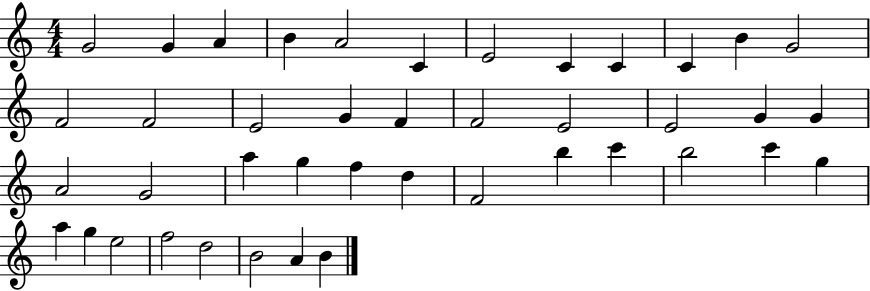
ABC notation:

X:1
T:
M:4/4
L:1/8
K:C
G4 G2 A2 | B2 A4 C2 | E4 C2 C2 | C2 B2 G4 |
F4 F4 | E4 G2 F2 | F4 E4 | E4 G2 G2 |
A4 G4 | a2 g2 f2 d2 | F4 b2 c'2 | b4 c'2 g2 |
a2 g2 e4 | f4 d4 | B4 A2 B2 |]